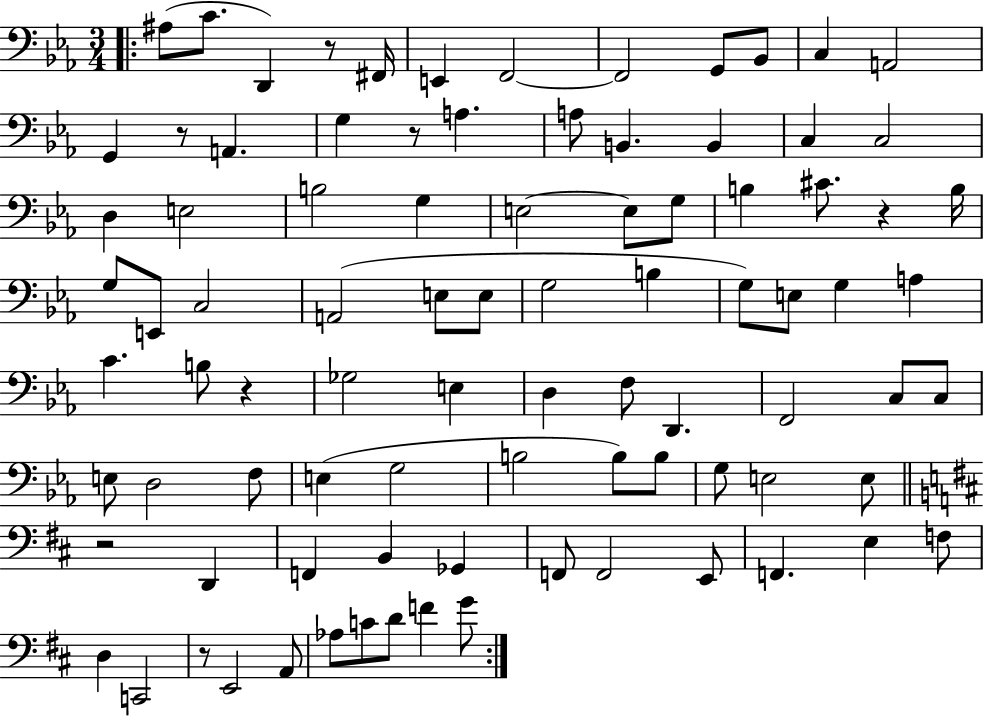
A#3/e C4/e. D2/q R/e F#2/s E2/q F2/h F2/h G2/e Bb2/e C3/q A2/h G2/q R/e A2/q. G3/q R/e A3/q. A3/e B2/q. B2/q C3/q C3/h D3/q E3/h B3/h G3/q E3/h E3/e G3/e B3/q C#4/e. R/q B3/s G3/e E2/e C3/h A2/h E3/e E3/e G3/h B3/q G3/e E3/e G3/q A3/q C4/q. B3/e R/q Gb3/h E3/q D3/q F3/e D2/q. F2/h C3/e C3/e E3/e D3/h F3/e E3/q G3/h B3/h B3/e B3/e G3/e E3/h E3/e R/h D2/q F2/q B2/q Gb2/q F2/e F2/h E2/e F2/q. E3/q F3/e D3/q C2/h R/e E2/h A2/e Ab3/e C4/e D4/e F4/q G4/e